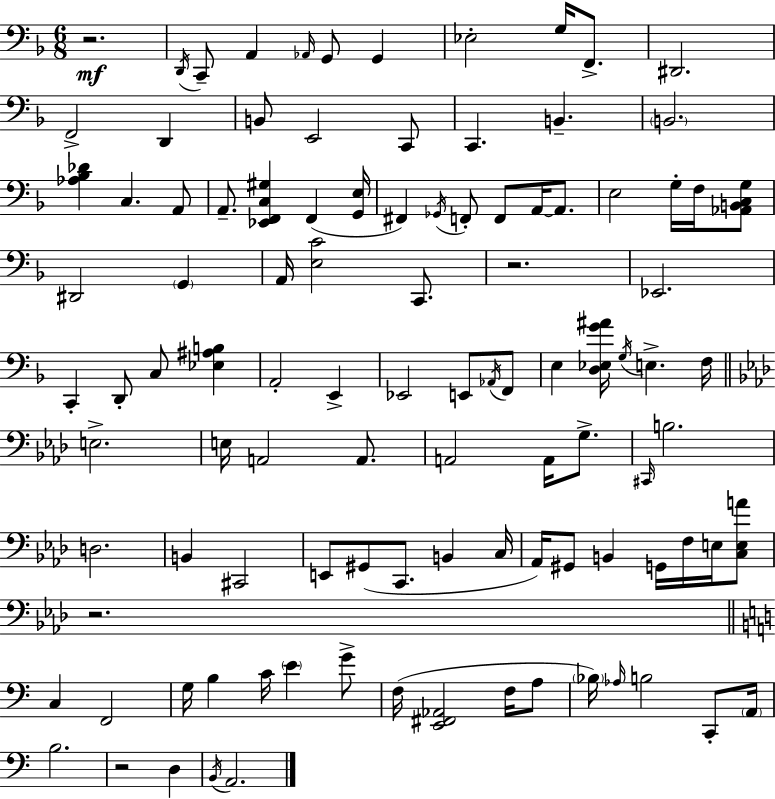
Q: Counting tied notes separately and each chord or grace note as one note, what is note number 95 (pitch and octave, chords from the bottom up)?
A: C2